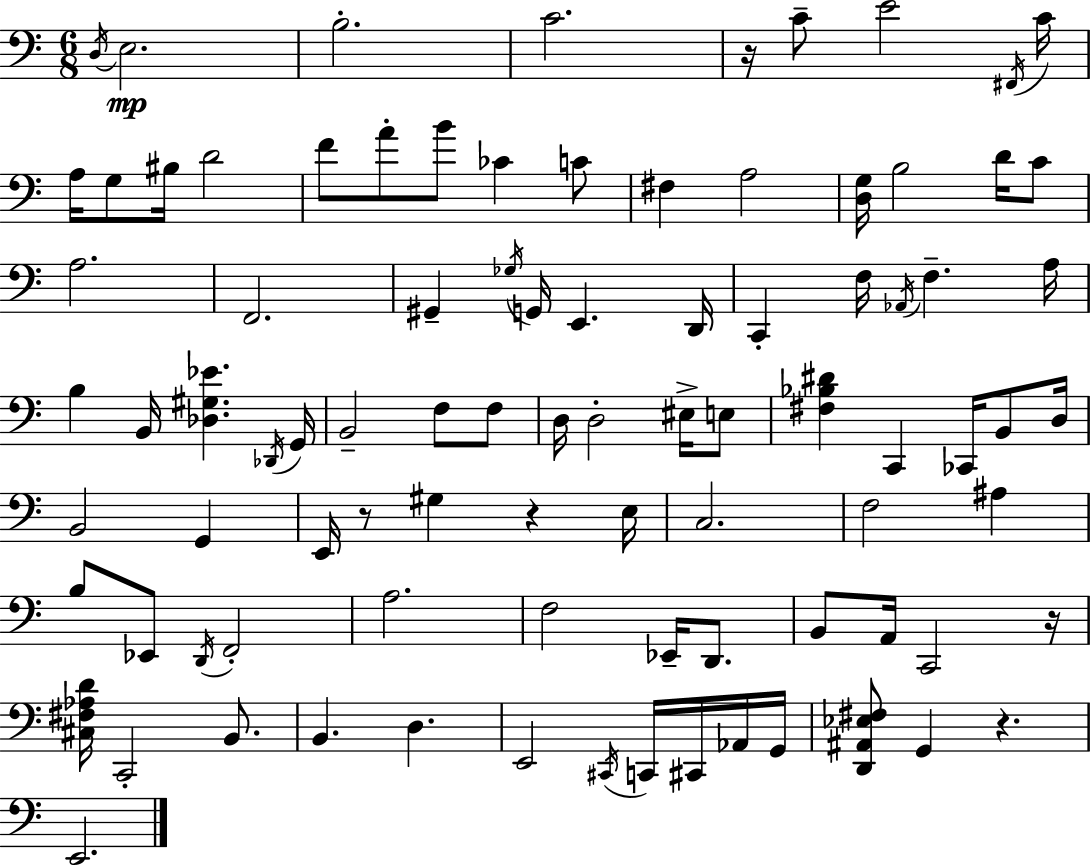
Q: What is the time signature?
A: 6/8